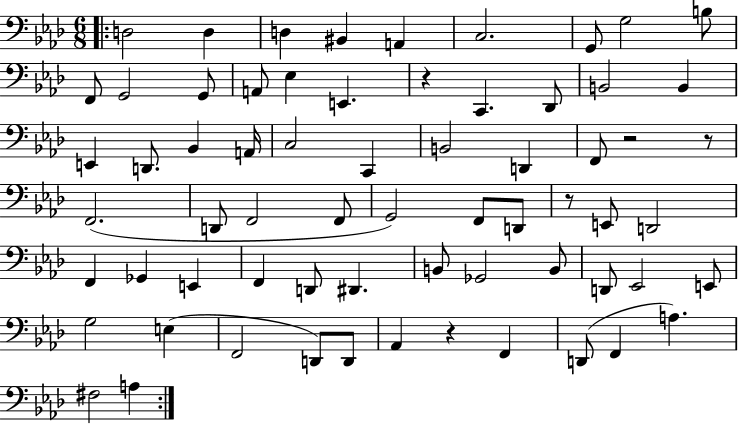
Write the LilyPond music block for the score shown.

{
  \clef bass
  \numericTimeSignature
  \time 6/8
  \key aes \major
  \repeat volta 2 { \bar ".|:" d2 d4 | d4 bis,4 a,4 | c2. | g,8 g2 b8 | \break f,8 g,2 g,8 | a,8 ees4 e,4. | r4 c,4. des,8 | b,2 b,4 | \break e,4 d,8. bes,4 a,16 | c2 c,4 | b,2 d,4 | f,8 r2 r8 | \break f,2.( | d,8 f,2 f,8 | g,2) f,8 d,8 | r8 e,8 d,2 | \break f,4 ges,4 e,4 | f,4 d,8 dis,4. | b,8 ges,2 b,8 | d,8 ees,2 e,8 | \break g2 e4( | f,2 d,8) d,8 | aes,4 r4 f,4 | d,8( f,4 a4.) | \break fis2 a4 | }
}